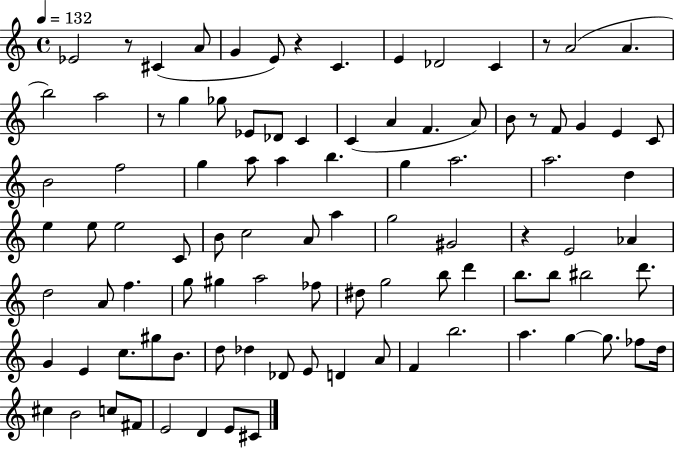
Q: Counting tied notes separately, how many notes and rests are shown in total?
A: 96